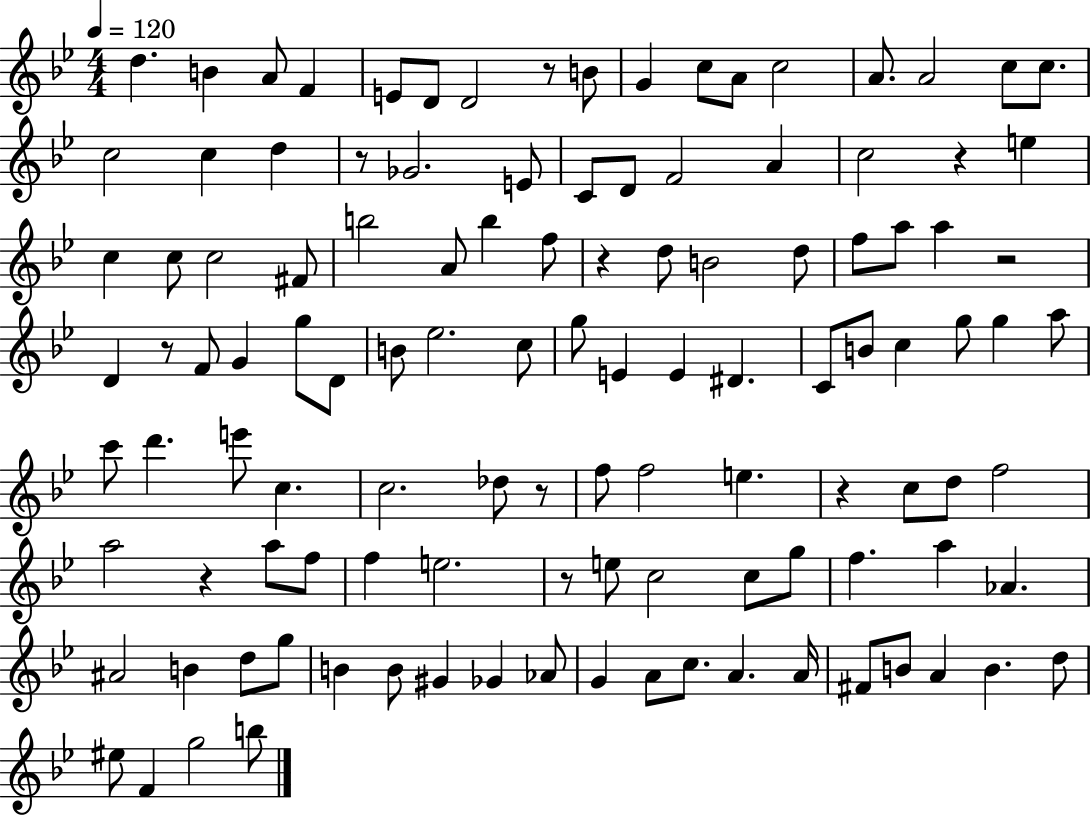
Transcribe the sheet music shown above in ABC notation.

X:1
T:
M:4/4
L:1/8
Q:1/4=120
K:Bb
d3 =B2 A F2 | =E D D4 z =B | G2 c A c4 | A3/2 A4 c c3/2 |
c4 c2 d2 | z _G6 =E | C D F4 A2 | c4 z2 =e2 |
c2 c c4 ^F | =b4 A =b2 f | z2 d =B4 d | f a a2 z4 |
D2 z F G2 g D | =B e6 c | g =E2 =E2 ^D3 | C =B c2 g g2 a |
c' d'3 =e' c3 | c6 _d z | f f4 =e3 | z2 c d f4 |
a4 z2 a f | f2 =e6 | z =e c4 c g | f3 a2 _A3 |
^A4 =B2 d g | =B2 =B ^G2 _G2 _A | G2 A c3/2 A3 A/2 | ^F =B A2 =B3 d |
^e F2 g4 =b |]